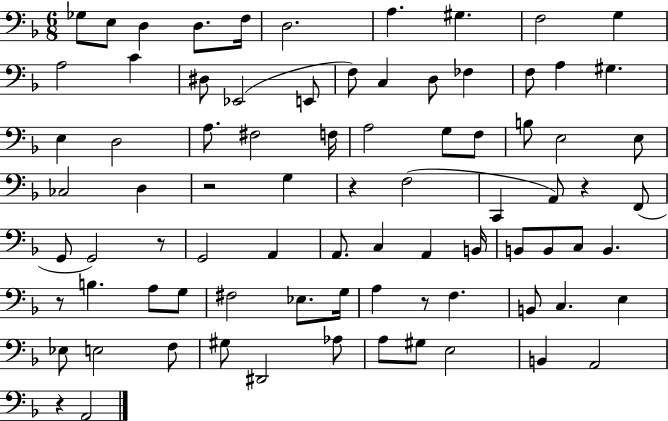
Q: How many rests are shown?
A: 7